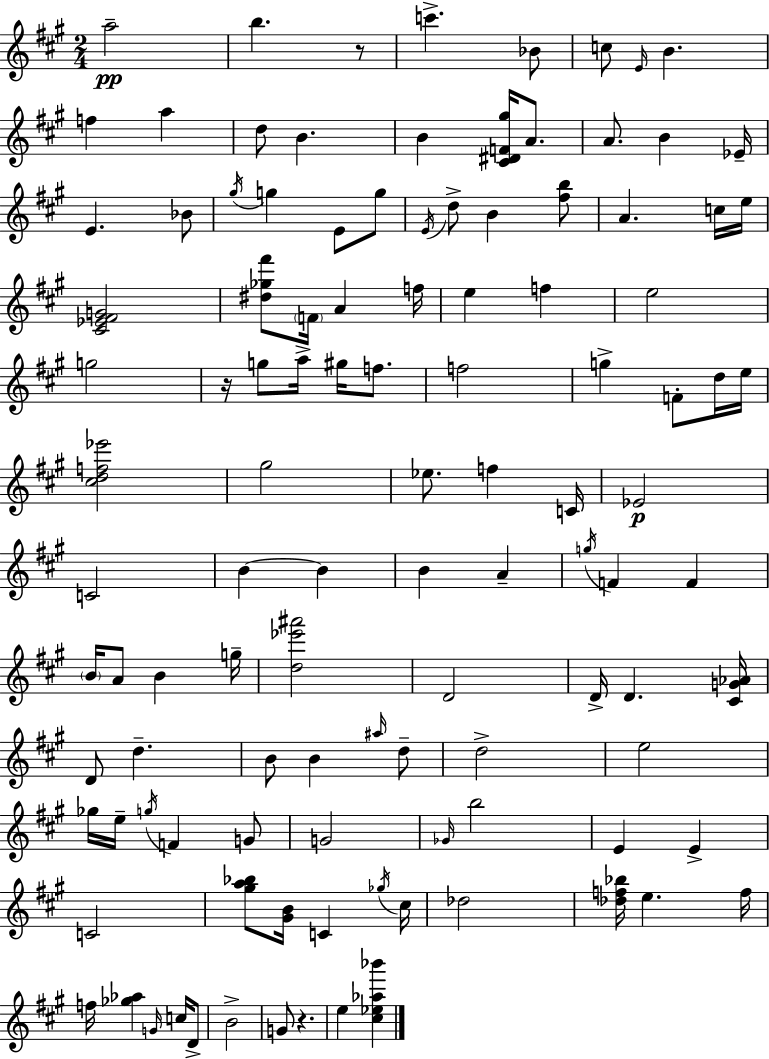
X:1
T:
M:2/4
L:1/8
K:A
!pp!!tenuto!a4 | b3 z | !accent!=c'3 _B | =c {E/2} B3 |
=f2 a2 | d B3 | B2 [C^D=Fg]/2 A3/2 | A3/2 B2 !tenuto!_E/2 |
E3 _B | {/g/2} =g2 E =g | {/E/2} !accent!d B2 [fb] | A3 =c/2 e/2 |
[C_EF=G]4 | [^d_gf'] =F/2 A2 =f/2 | e2 =f2 | e4 |
=g4 | z/2 =g !accent!a/2 ^g/2 =f3/2 | =f4 | !accent!=g2 .=F d/2 e/2 |
[cd=f_e']4 | g4 | _e3/2 =f2 =C/2 | !p!_E4 |
=C4 | B2- B2 | B2 !tenuto!A2 | {/=g/2} =F2 =F2 |
B/2 A B2 !tenuto!=g/2 | [d_e'^a']4 | D4 | !accent!D/2 D3 [C=G_A]/2 |
D !tenuto!d3 | B B2 {^a/2} !tenuto!d | !accent!d4 | e4 |
_g/2 !tenuto!e/2 {/=g/2} =F2 =G | =G4 | {_G/2} b4 | E2 !accent!E2 |
=C4 | [ga_b] [G=B]/2 =C2 {/_g/2} ^c/2 | _d4 | [_d=f_b]/2 e3 =f/2 |
=f/2 [_g_a]2 {=G/2} =c/2 !accent!D | !accent!B4 | =G z3 | e2 [c_e_a_b']2 |]